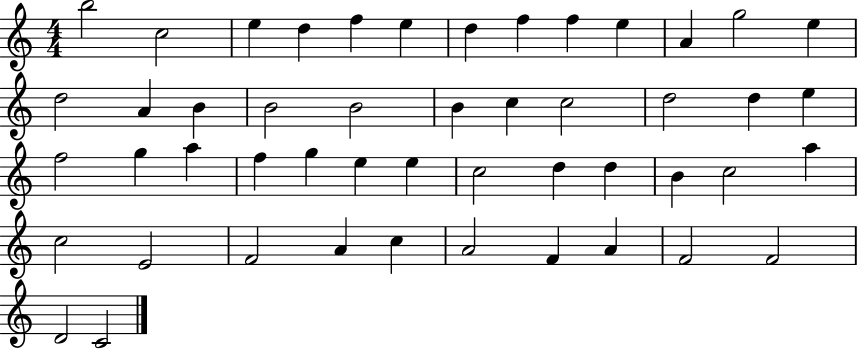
B5/h C5/h E5/q D5/q F5/q E5/q D5/q F5/q F5/q E5/q A4/q G5/h E5/q D5/h A4/q B4/q B4/h B4/h B4/q C5/q C5/h D5/h D5/q E5/q F5/h G5/q A5/q F5/q G5/q E5/q E5/q C5/h D5/q D5/q B4/q C5/h A5/q C5/h E4/h F4/h A4/q C5/q A4/h F4/q A4/q F4/h F4/h D4/h C4/h